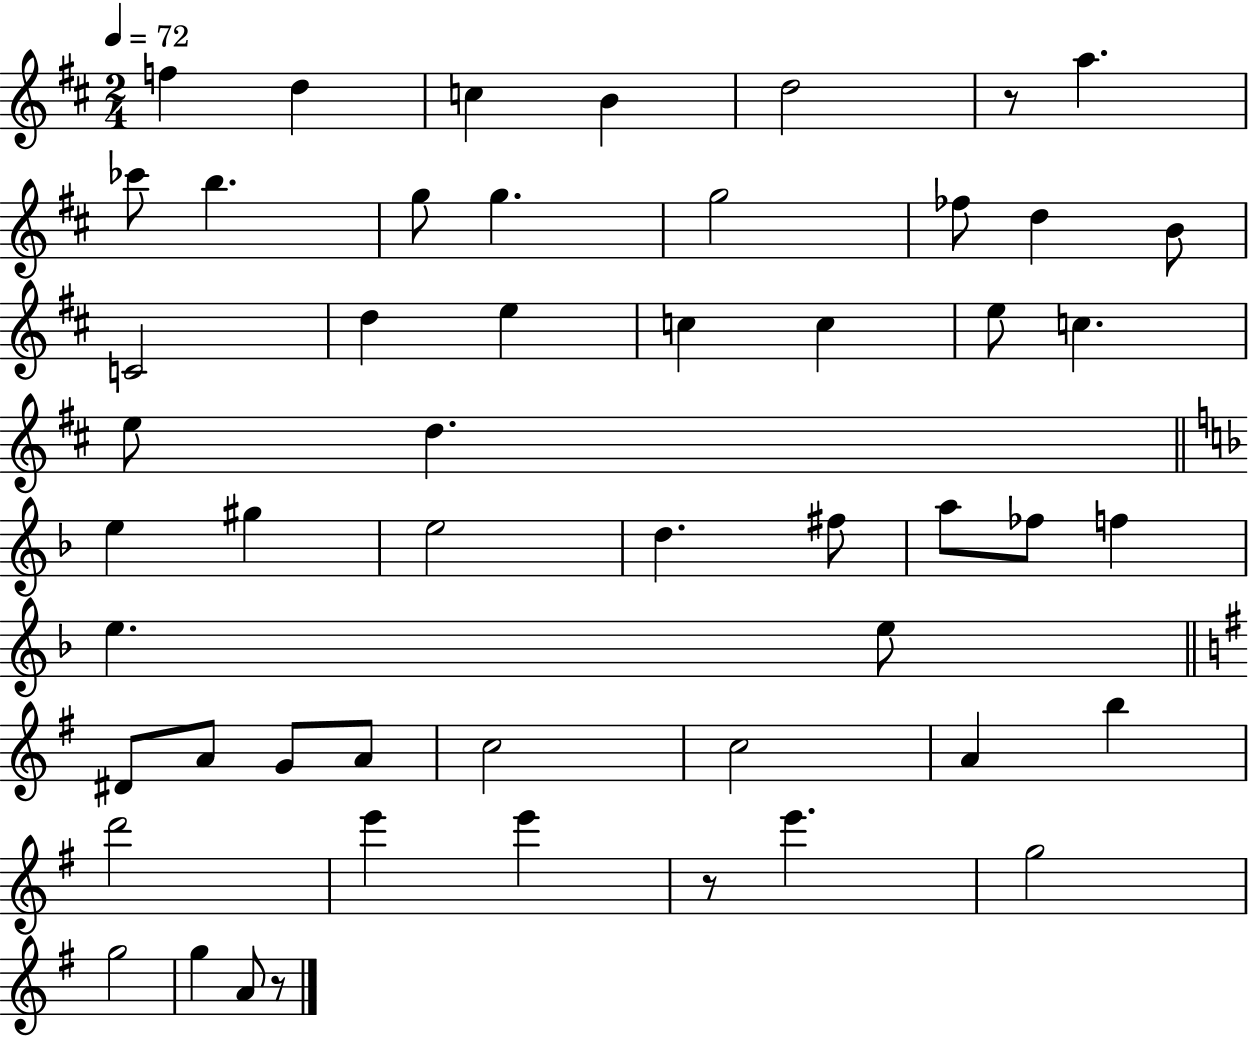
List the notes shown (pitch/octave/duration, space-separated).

F5/q D5/q C5/q B4/q D5/h R/e A5/q. Cb6/e B5/q. G5/e G5/q. G5/h Fb5/e D5/q B4/e C4/h D5/q E5/q C5/q C5/q E5/e C5/q. E5/e D5/q. E5/q G#5/q E5/h D5/q. F#5/e A5/e Fb5/e F5/q E5/q. E5/e D#4/e A4/e G4/e A4/e C5/h C5/h A4/q B5/q D6/h E6/q E6/q R/e E6/q. G5/h G5/h G5/q A4/e R/e